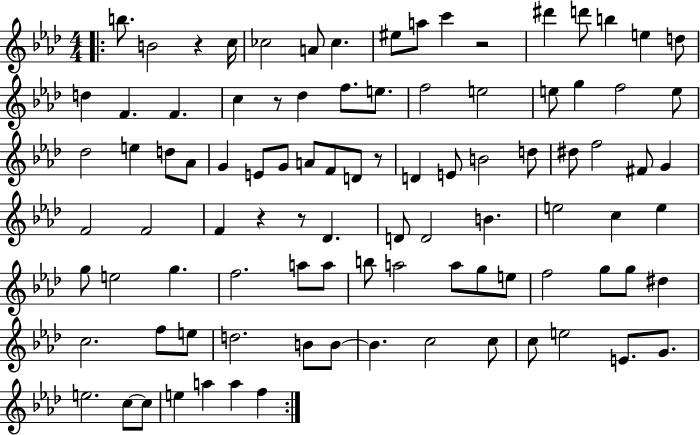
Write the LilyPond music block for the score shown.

{
  \clef treble
  \numericTimeSignature
  \time 4/4
  \key aes \major
  \repeat volta 2 { \bar ".|:" b''8. b'2 r4 c''16 | ces''2 a'8 ces''4. | eis''8 a''8 c'''4 r2 | dis'''4 d'''8 b''4 e''4 d''8 | \break d''4 f'4. f'4. | c''4 r8 des''4 f''8. e''8. | f''2 e''2 | e''8 g''4 f''2 e''8 | \break des''2 e''4 d''8 aes'8 | g'4 e'8 g'8 a'8 f'8 d'8 r8 | d'4 e'8 b'2 d''8 | dis''8 f''2 fis'8 g'4 | \break f'2 f'2 | f'4 r4 r8 des'4. | d'8 d'2 b'4. | e''2 c''4 e''4 | \break g''8 e''2 g''4. | f''2. a''8 a''8 | b''8 a''2 a''8 g''8 e''8 | f''2 g''8 g''8 dis''4 | \break c''2. f''8 e''8 | d''2. b'8 b'8~ | b'4. c''2 c''8 | c''8 e''2 e'8. g'8. | \break e''2. c''8~ c''8 | e''4 a''4 a''4 f''4 | }
}